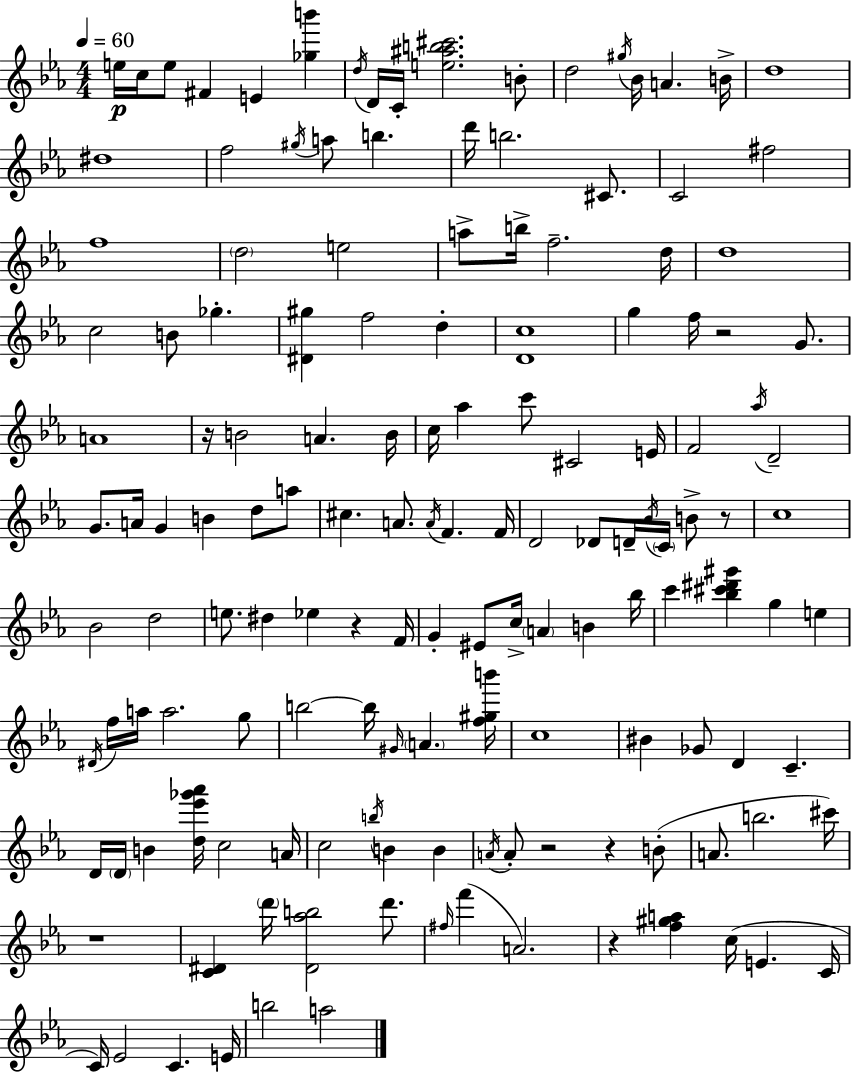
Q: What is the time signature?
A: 4/4